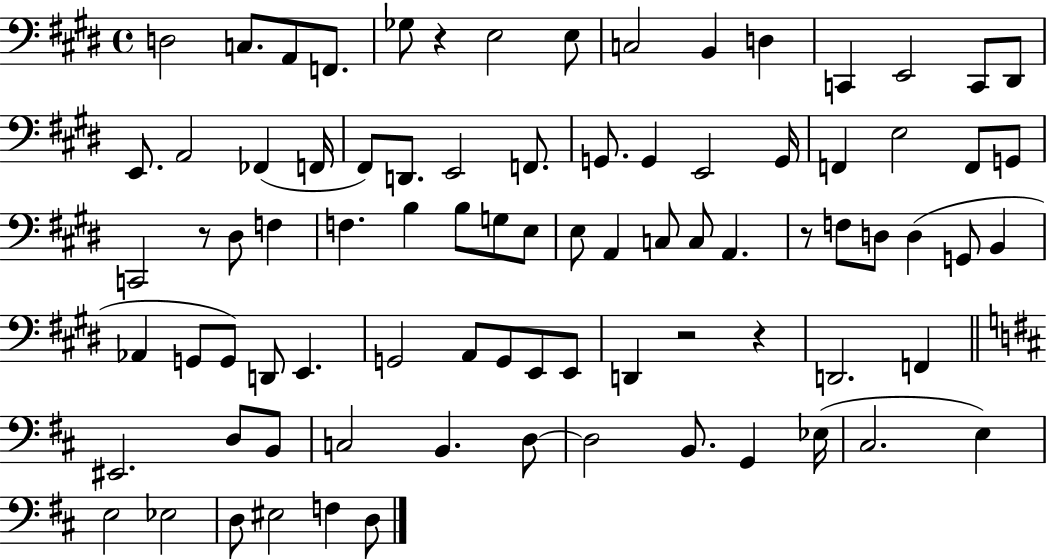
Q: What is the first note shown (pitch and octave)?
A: D3